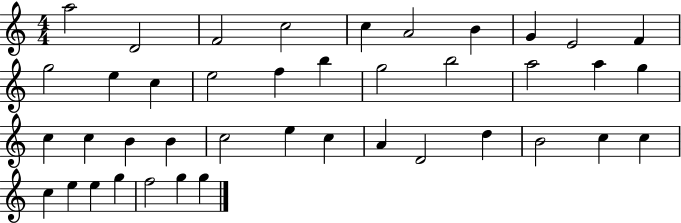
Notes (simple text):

A5/h D4/h F4/h C5/h C5/q A4/h B4/q G4/q E4/h F4/q G5/h E5/q C5/q E5/h F5/q B5/q G5/h B5/h A5/h A5/q G5/q C5/q C5/q B4/q B4/q C5/h E5/q C5/q A4/q D4/h D5/q B4/h C5/q C5/q C5/q E5/q E5/q G5/q F5/h G5/q G5/q